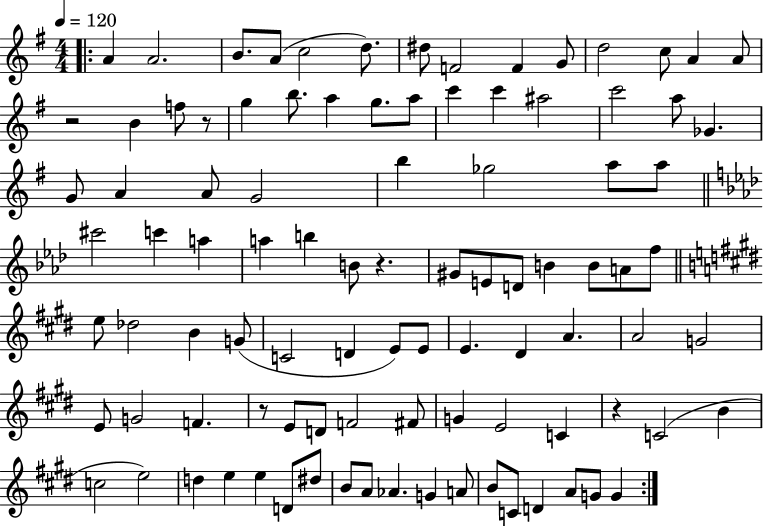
X:1
T:
M:4/4
L:1/8
Q:1/4=120
K:G
|: A2 A6 | B3/2 (A c4 d3/2) | ^d =F4 =F2 G | d4 c A2 A |
z4 B2 =f z | g2 b3/2 a2 g3/2 a | c'2 c'2 ^a4 | c'4 a _G3 |
G A2 A G4 | b2 _g4 a a ||
K:Fm
^c'4 =c'2 =a2 | =a2 =b2 =B z3 | ^G =E =D =B2 =B =A f ||
K:E
e _d4 B2 (=G | =C4 =D2 E) E | E3 D2 A3 | A4 =G4 |
E =G4 =F3 | z E =D =F4 ^F | =G2 E4 =C2 | z2 (=C4 B2 |
=c4 e4) | =d2 e2 e2 =D ^d | B A _A3 =G2 =A | B =C =D2 A =G =G2 :|